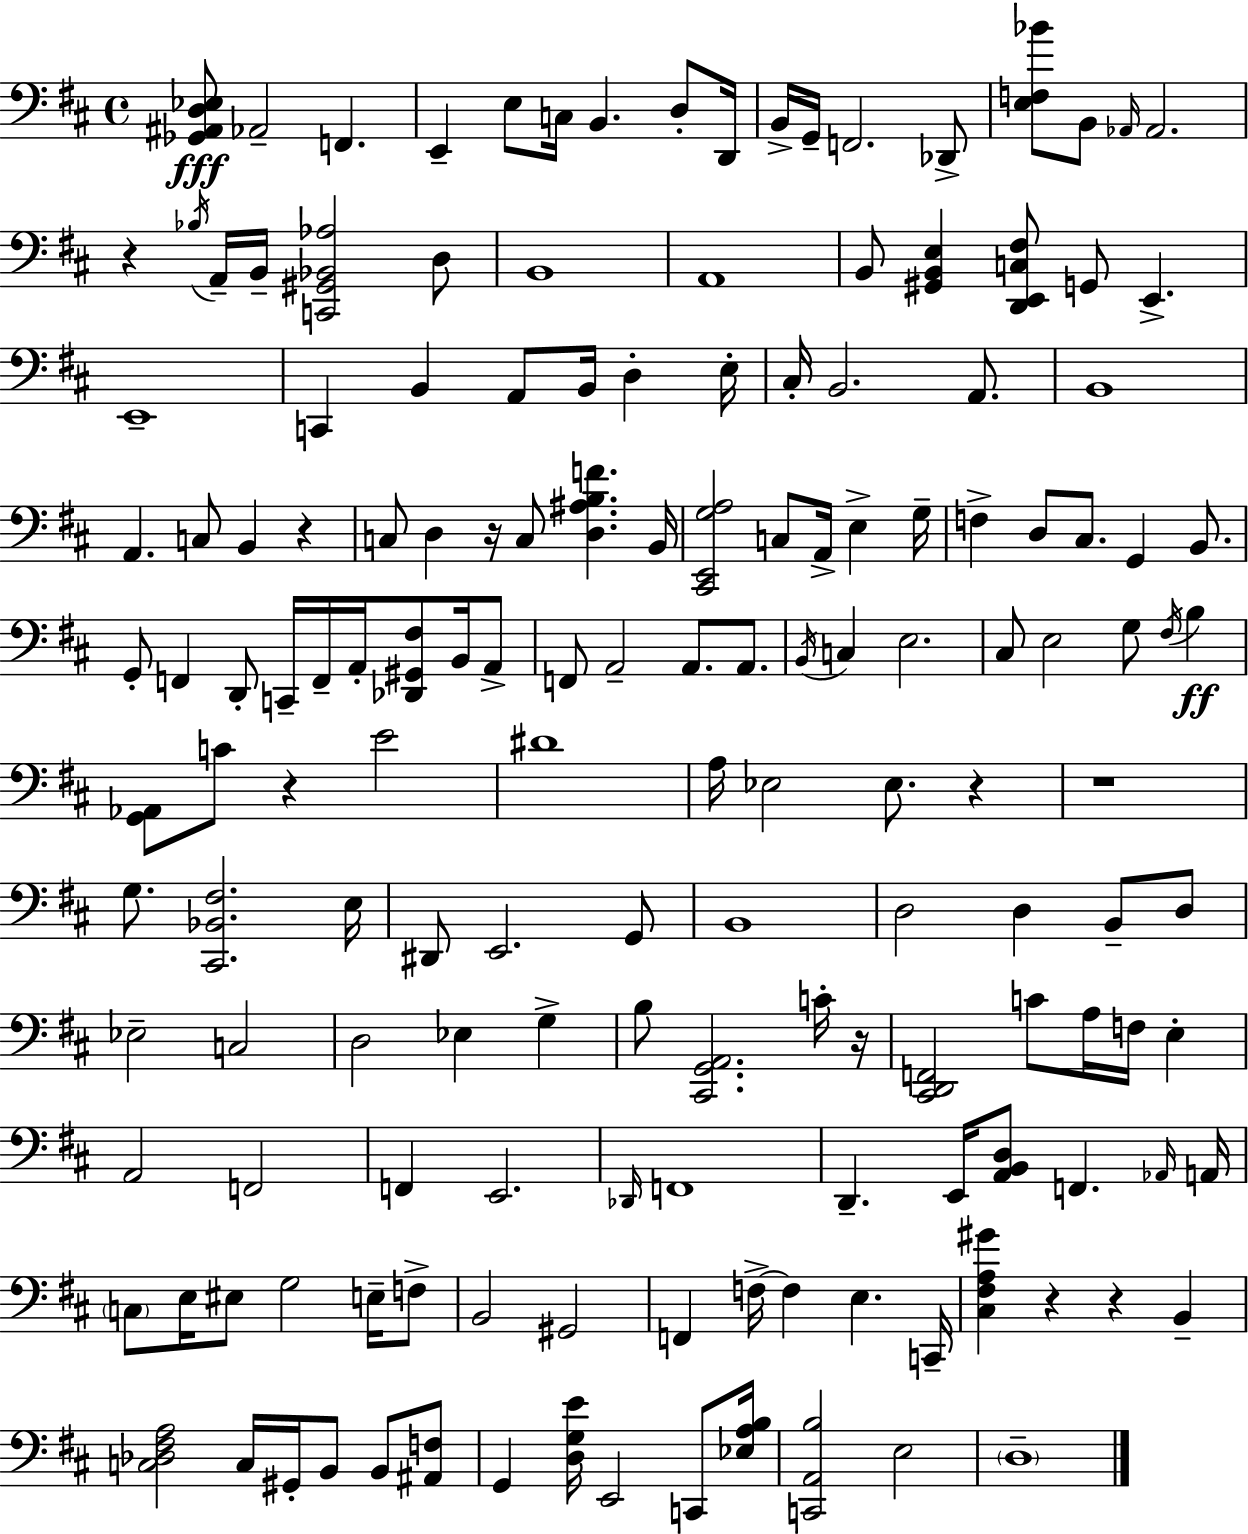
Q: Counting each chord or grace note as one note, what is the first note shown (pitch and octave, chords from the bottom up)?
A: [Gb2,A#2,D3,Eb3]